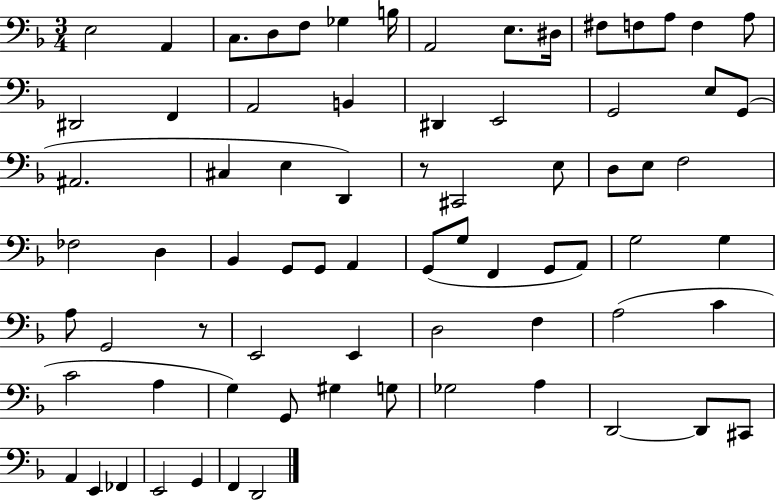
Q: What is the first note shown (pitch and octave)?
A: E3